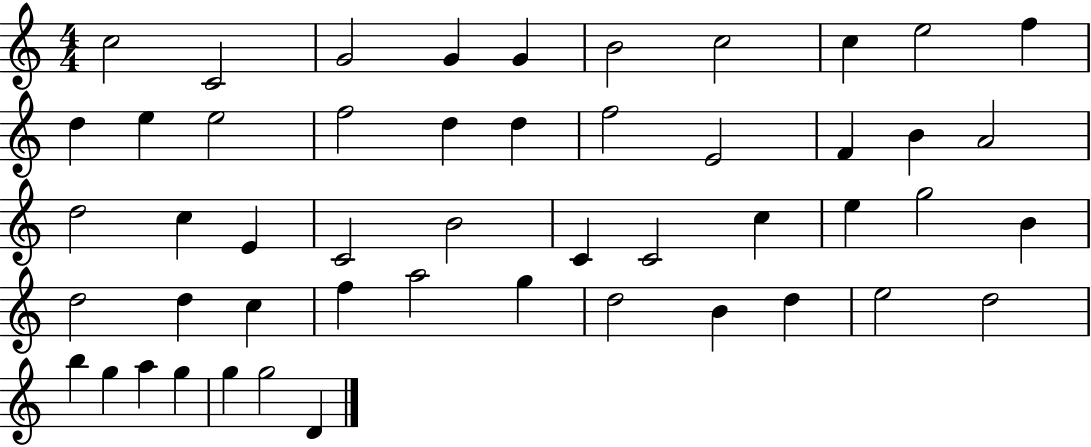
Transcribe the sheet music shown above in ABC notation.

X:1
T:
M:4/4
L:1/8
K:C
c4 C4 | G4 G2 G2 | B4 c4 | c2 e4 f2 |
d2 e2 e4 | f4 d2 d2 | f4 E4 | F2 B2 A4 |
d4 c2 E2 | C4 B4 | C2 C4 c2 | e2 g4 B2 |
d4 d2 c2 | f2 a4 g2 | d4 B2 d2 | e4 d4 |
b2 g2 a2 g2 | g2 g4 D2 |]